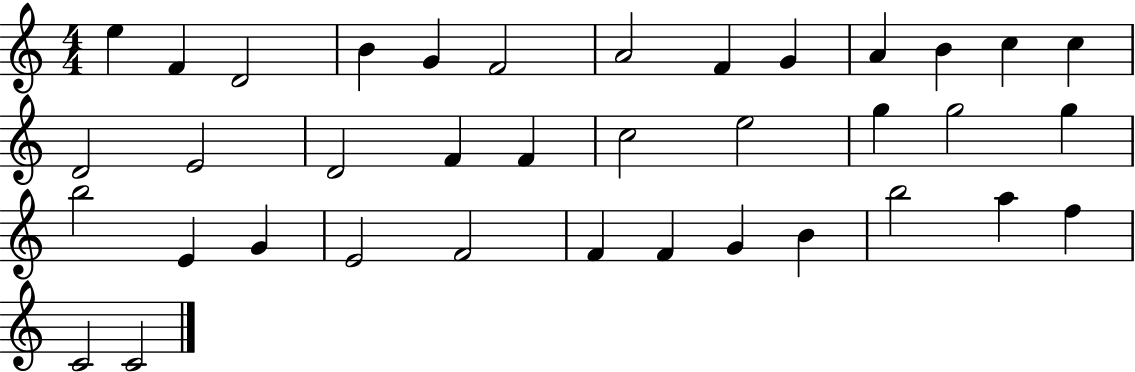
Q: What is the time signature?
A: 4/4